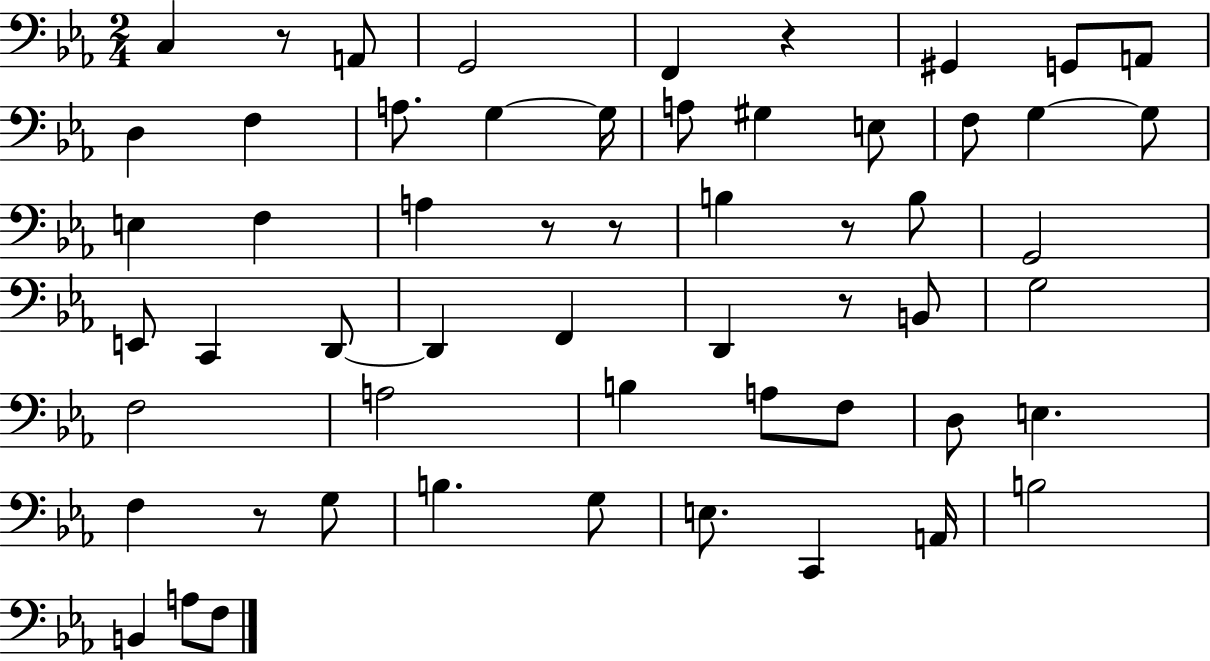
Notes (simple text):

C3/q R/e A2/e G2/h F2/q R/q G#2/q G2/e A2/e D3/q F3/q A3/e. G3/q G3/s A3/e G#3/q E3/e F3/e G3/q G3/e E3/q F3/q A3/q R/e R/e B3/q R/e B3/e G2/h E2/e C2/q D2/e D2/q F2/q D2/q R/e B2/e G3/h F3/h A3/h B3/q A3/e F3/e D3/e E3/q. F3/q R/e G3/e B3/q. G3/e E3/e. C2/q A2/s B3/h B2/q A3/e F3/e